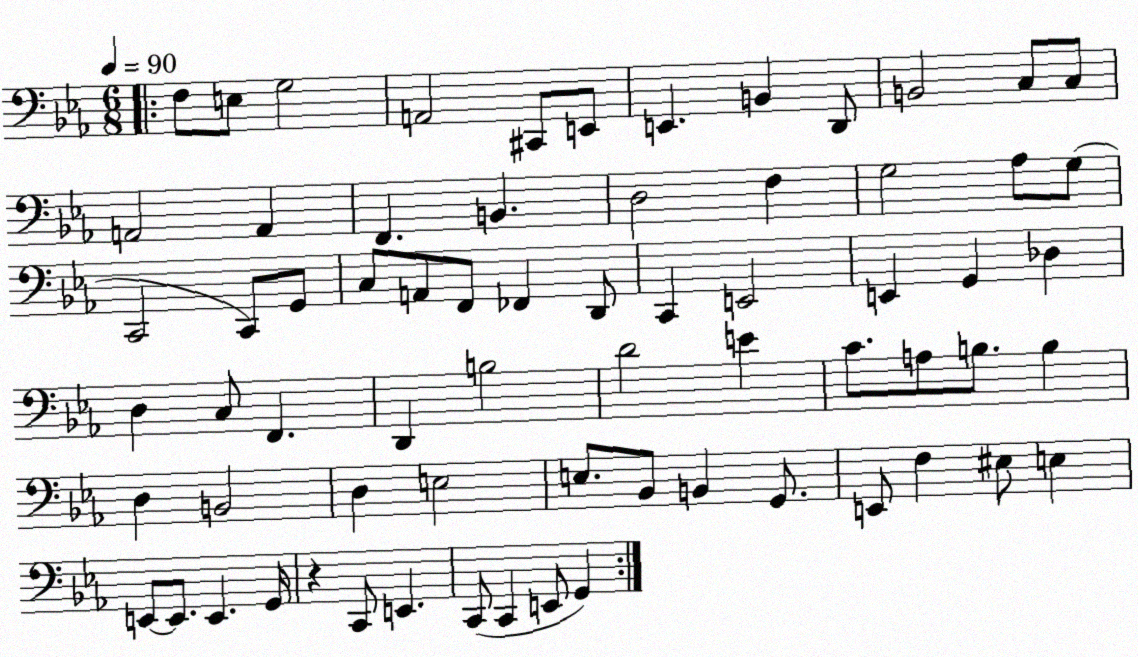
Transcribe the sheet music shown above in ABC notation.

X:1
T:
M:6/8
L:1/8
Q:1/4=90
K:Eb clef=bass
|: F, =E, G,4 | =A,,4 ^C,, =E,, | =E,,3 =B,,2 D,, | =B,,4 C, C, |
=A,,4 =A,,2 | F,,3 =B,,3 | D,4 F,2 | G,4 A, (G, |
C,,4 C,,) G,, | C, =A,, F,, _F,,2 D,, | C,,2 =E,,4 | =E,,2 G,,2 _D,2 |
D,2 C, F,,3 | D,,2 =B,4 | D4 =E2 | C3/2 =A, =B,3/2 =B,2 |
D,2 =B,,4 | D,2 =E,4 | =E,3/2 B,, =B,,2 G,,3/2 | =E,, F,2 ^E, =E,2 |
=E,,- =E,,3/2 =E,,3 G,,/2 | z2 C,, =E,,3 | (C,, C,,2 =E,, G,,2) :|